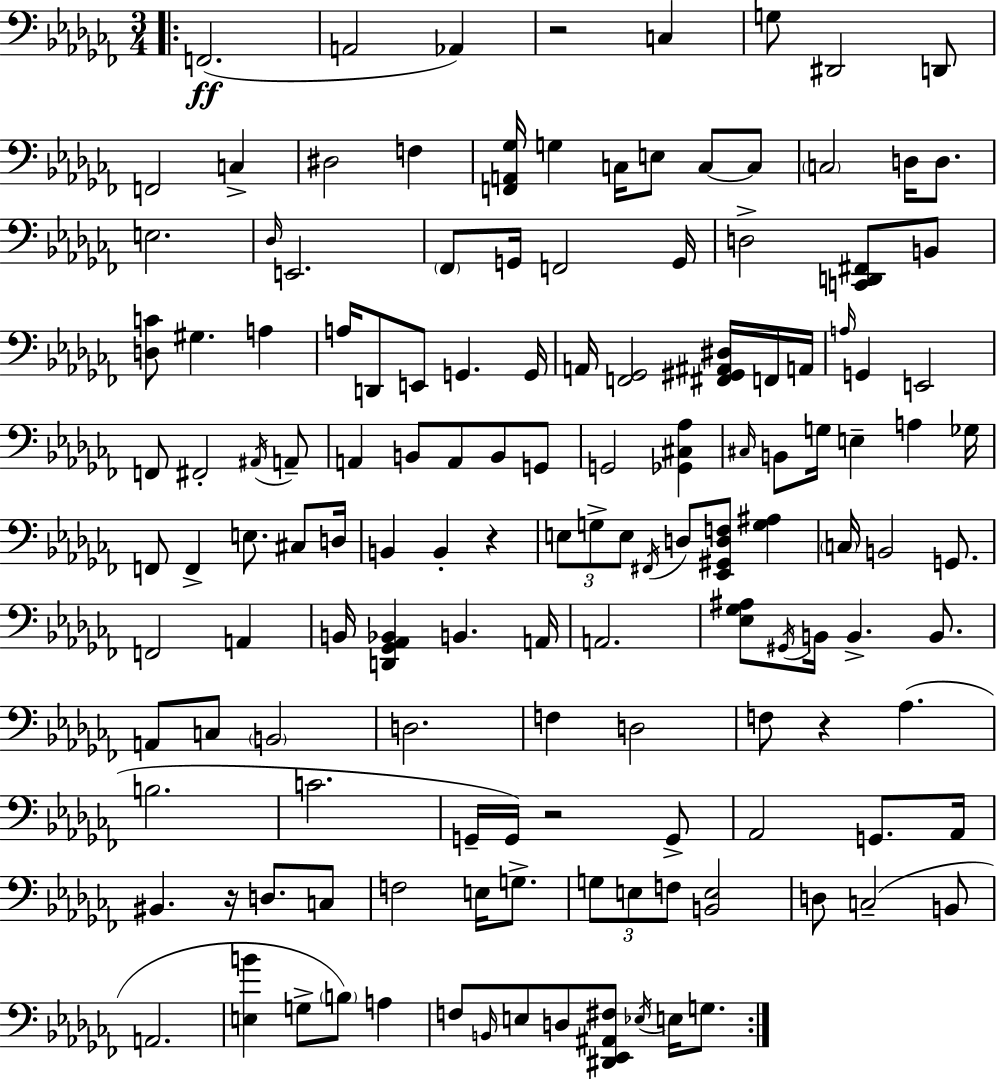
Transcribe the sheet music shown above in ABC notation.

X:1
T:
M:3/4
L:1/8
K:Abm clef=bass
|: (!ff!=F,,6 | =A,,4 _A,,2) | z4 =C,2 | =G, ^D,,4 =D,, |
=F,,4 !accent!=C,2 | ^D,4 =F,2 | [=F,,=A,,G,]/2 =G,2 =C,/2 =E, =C,- =C, | =C,4 =D,/2 =D,3/2 |
=E,6 | {D,/2} =E,,6 | F,, =G,,/2 =F,,4 =G,,/2 | !accent!=D,4 [=C,,=D,,^F,,] =B,, |
[=D,=C] ^G,3 =A,2 | =A,/2 =D,, =E,, =G,,3 =G,,/2 | =A,,/2 [=F,,G,,]4 [^F,,^G,,^A,,^D,]/2 =F,,/2 =A,,/2 | {=A,/2} =G,,2 =E,,4 |
=F,, .^F,,4 {/^A,,/2} !tenuto!=A,, | =A,,2 =B,, =A,, =B,, =G,, | =G,,4 [_G,,^C,A,]2 | {^C,/2} =B,, =G,/2 !tenuto!=E,2 =A,2 _G,/2 |
=F,, !accent!=F,,2 =E,3/2 ^C, =D,/2 | =B,,2 .=B,,2 z2 | (3=E, !accent!=G, =E, {/^F,,/2} =D, [_E,,^G,,=D,=F,] [=G,^A,]2 | =C,/2 =B,,4 =G,,3/2 |
=F,,4 =A,,2 | =B,,/2 [=D,,G,,A,,_B,,]2 =B,,3 =A,,/2 | =A,,6 | [E,G,^A,] {/^G,,/2} =B,,/2 !accent!=B,,3 =B,,3/2 |
=A,, =C, =B,,4 | =D,6 | =F,2 =D,4 | =F, z2 (A,3 |
=B,6 | =C6 | !tenuto!=G,,/2 =G,,/2) z4 !accent!=G,, | A,,4 =G,,3/2 A,,/2 |
^B,,3 z/2 =D,3/2 =C, | =F,4 =E,/2 !accent!=G,3/2 | (3=G, =E, =F, [=B,,=E,]4 | =D, (!tenuto!=C,4 =B,, |
=A,,6 | [=E,=B]2 !accent!=G, =B,) =A,2 | =F, {=B,,/2} =E, =D, [^D,,_E,,^A,,^F,] {/_E,/2} =E,/2 =G,3/2 :|